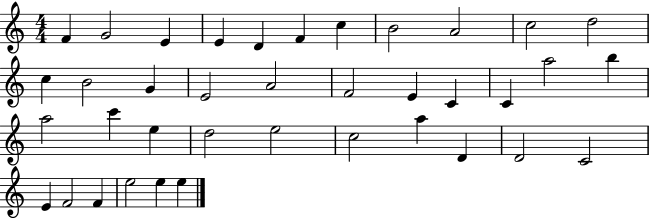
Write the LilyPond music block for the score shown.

{
  \clef treble
  \numericTimeSignature
  \time 4/4
  \key c \major
  f'4 g'2 e'4 | e'4 d'4 f'4 c''4 | b'2 a'2 | c''2 d''2 | \break c''4 b'2 g'4 | e'2 a'2 | f'2 e'4 c'4 | c'4 a''2 b''4 | \break a''2 c'''4 e''4 | d''2 e''2 | c''2 a''4 d'4 | d'2 c'2 | \break e'4 f'2 f'4 | e''2 e''4 e''4 | \bar "|."
}